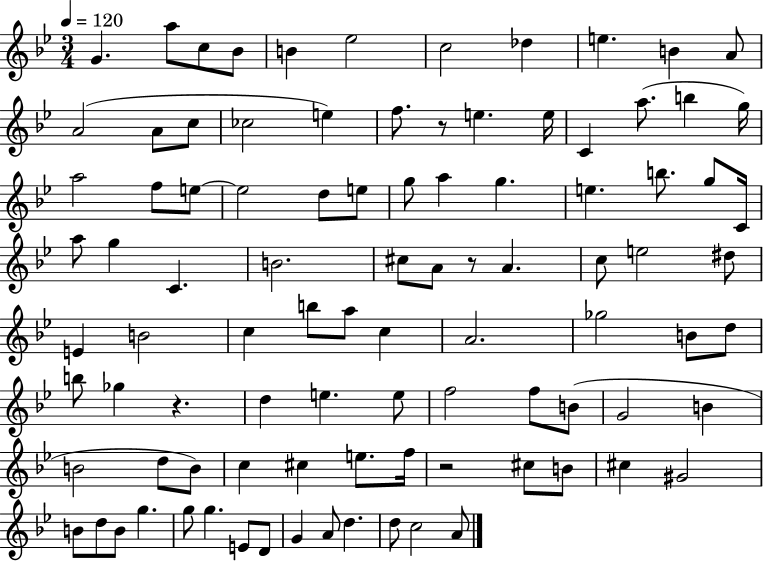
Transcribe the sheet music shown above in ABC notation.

X:1
T:
M:3/4
L:1/8
Q:1/4=120
K:Bb
G3 a c B | =B2 e4 | c4 _d2 | =e3 =B2 A |
(A4 A c | _c4 =e2) | f3/2 z =e3 =e/2 | C2 (a3/2 =b2 g/2) |
a4 f =e- | =e4 d =e | g a2 g3 | =e3 =b3/2 g C/2 |
a g2 C3 | =B6 | ^c A z A3 | c =e4 ^d |
=E2 =B4 | c2 =b a c2 | A6 | _g4 =B d |
=b _g2 z3 | d2 =e3 =e | f4 f (=B | G4 =B2 |
=B4 d =B) | c2 ^c2 =e3/2 f/2 | z4 ^c =B | ^c2 ^G4 |
=B d =B g3 | g g3 =E D | G2 A d3 | d c4 A |]